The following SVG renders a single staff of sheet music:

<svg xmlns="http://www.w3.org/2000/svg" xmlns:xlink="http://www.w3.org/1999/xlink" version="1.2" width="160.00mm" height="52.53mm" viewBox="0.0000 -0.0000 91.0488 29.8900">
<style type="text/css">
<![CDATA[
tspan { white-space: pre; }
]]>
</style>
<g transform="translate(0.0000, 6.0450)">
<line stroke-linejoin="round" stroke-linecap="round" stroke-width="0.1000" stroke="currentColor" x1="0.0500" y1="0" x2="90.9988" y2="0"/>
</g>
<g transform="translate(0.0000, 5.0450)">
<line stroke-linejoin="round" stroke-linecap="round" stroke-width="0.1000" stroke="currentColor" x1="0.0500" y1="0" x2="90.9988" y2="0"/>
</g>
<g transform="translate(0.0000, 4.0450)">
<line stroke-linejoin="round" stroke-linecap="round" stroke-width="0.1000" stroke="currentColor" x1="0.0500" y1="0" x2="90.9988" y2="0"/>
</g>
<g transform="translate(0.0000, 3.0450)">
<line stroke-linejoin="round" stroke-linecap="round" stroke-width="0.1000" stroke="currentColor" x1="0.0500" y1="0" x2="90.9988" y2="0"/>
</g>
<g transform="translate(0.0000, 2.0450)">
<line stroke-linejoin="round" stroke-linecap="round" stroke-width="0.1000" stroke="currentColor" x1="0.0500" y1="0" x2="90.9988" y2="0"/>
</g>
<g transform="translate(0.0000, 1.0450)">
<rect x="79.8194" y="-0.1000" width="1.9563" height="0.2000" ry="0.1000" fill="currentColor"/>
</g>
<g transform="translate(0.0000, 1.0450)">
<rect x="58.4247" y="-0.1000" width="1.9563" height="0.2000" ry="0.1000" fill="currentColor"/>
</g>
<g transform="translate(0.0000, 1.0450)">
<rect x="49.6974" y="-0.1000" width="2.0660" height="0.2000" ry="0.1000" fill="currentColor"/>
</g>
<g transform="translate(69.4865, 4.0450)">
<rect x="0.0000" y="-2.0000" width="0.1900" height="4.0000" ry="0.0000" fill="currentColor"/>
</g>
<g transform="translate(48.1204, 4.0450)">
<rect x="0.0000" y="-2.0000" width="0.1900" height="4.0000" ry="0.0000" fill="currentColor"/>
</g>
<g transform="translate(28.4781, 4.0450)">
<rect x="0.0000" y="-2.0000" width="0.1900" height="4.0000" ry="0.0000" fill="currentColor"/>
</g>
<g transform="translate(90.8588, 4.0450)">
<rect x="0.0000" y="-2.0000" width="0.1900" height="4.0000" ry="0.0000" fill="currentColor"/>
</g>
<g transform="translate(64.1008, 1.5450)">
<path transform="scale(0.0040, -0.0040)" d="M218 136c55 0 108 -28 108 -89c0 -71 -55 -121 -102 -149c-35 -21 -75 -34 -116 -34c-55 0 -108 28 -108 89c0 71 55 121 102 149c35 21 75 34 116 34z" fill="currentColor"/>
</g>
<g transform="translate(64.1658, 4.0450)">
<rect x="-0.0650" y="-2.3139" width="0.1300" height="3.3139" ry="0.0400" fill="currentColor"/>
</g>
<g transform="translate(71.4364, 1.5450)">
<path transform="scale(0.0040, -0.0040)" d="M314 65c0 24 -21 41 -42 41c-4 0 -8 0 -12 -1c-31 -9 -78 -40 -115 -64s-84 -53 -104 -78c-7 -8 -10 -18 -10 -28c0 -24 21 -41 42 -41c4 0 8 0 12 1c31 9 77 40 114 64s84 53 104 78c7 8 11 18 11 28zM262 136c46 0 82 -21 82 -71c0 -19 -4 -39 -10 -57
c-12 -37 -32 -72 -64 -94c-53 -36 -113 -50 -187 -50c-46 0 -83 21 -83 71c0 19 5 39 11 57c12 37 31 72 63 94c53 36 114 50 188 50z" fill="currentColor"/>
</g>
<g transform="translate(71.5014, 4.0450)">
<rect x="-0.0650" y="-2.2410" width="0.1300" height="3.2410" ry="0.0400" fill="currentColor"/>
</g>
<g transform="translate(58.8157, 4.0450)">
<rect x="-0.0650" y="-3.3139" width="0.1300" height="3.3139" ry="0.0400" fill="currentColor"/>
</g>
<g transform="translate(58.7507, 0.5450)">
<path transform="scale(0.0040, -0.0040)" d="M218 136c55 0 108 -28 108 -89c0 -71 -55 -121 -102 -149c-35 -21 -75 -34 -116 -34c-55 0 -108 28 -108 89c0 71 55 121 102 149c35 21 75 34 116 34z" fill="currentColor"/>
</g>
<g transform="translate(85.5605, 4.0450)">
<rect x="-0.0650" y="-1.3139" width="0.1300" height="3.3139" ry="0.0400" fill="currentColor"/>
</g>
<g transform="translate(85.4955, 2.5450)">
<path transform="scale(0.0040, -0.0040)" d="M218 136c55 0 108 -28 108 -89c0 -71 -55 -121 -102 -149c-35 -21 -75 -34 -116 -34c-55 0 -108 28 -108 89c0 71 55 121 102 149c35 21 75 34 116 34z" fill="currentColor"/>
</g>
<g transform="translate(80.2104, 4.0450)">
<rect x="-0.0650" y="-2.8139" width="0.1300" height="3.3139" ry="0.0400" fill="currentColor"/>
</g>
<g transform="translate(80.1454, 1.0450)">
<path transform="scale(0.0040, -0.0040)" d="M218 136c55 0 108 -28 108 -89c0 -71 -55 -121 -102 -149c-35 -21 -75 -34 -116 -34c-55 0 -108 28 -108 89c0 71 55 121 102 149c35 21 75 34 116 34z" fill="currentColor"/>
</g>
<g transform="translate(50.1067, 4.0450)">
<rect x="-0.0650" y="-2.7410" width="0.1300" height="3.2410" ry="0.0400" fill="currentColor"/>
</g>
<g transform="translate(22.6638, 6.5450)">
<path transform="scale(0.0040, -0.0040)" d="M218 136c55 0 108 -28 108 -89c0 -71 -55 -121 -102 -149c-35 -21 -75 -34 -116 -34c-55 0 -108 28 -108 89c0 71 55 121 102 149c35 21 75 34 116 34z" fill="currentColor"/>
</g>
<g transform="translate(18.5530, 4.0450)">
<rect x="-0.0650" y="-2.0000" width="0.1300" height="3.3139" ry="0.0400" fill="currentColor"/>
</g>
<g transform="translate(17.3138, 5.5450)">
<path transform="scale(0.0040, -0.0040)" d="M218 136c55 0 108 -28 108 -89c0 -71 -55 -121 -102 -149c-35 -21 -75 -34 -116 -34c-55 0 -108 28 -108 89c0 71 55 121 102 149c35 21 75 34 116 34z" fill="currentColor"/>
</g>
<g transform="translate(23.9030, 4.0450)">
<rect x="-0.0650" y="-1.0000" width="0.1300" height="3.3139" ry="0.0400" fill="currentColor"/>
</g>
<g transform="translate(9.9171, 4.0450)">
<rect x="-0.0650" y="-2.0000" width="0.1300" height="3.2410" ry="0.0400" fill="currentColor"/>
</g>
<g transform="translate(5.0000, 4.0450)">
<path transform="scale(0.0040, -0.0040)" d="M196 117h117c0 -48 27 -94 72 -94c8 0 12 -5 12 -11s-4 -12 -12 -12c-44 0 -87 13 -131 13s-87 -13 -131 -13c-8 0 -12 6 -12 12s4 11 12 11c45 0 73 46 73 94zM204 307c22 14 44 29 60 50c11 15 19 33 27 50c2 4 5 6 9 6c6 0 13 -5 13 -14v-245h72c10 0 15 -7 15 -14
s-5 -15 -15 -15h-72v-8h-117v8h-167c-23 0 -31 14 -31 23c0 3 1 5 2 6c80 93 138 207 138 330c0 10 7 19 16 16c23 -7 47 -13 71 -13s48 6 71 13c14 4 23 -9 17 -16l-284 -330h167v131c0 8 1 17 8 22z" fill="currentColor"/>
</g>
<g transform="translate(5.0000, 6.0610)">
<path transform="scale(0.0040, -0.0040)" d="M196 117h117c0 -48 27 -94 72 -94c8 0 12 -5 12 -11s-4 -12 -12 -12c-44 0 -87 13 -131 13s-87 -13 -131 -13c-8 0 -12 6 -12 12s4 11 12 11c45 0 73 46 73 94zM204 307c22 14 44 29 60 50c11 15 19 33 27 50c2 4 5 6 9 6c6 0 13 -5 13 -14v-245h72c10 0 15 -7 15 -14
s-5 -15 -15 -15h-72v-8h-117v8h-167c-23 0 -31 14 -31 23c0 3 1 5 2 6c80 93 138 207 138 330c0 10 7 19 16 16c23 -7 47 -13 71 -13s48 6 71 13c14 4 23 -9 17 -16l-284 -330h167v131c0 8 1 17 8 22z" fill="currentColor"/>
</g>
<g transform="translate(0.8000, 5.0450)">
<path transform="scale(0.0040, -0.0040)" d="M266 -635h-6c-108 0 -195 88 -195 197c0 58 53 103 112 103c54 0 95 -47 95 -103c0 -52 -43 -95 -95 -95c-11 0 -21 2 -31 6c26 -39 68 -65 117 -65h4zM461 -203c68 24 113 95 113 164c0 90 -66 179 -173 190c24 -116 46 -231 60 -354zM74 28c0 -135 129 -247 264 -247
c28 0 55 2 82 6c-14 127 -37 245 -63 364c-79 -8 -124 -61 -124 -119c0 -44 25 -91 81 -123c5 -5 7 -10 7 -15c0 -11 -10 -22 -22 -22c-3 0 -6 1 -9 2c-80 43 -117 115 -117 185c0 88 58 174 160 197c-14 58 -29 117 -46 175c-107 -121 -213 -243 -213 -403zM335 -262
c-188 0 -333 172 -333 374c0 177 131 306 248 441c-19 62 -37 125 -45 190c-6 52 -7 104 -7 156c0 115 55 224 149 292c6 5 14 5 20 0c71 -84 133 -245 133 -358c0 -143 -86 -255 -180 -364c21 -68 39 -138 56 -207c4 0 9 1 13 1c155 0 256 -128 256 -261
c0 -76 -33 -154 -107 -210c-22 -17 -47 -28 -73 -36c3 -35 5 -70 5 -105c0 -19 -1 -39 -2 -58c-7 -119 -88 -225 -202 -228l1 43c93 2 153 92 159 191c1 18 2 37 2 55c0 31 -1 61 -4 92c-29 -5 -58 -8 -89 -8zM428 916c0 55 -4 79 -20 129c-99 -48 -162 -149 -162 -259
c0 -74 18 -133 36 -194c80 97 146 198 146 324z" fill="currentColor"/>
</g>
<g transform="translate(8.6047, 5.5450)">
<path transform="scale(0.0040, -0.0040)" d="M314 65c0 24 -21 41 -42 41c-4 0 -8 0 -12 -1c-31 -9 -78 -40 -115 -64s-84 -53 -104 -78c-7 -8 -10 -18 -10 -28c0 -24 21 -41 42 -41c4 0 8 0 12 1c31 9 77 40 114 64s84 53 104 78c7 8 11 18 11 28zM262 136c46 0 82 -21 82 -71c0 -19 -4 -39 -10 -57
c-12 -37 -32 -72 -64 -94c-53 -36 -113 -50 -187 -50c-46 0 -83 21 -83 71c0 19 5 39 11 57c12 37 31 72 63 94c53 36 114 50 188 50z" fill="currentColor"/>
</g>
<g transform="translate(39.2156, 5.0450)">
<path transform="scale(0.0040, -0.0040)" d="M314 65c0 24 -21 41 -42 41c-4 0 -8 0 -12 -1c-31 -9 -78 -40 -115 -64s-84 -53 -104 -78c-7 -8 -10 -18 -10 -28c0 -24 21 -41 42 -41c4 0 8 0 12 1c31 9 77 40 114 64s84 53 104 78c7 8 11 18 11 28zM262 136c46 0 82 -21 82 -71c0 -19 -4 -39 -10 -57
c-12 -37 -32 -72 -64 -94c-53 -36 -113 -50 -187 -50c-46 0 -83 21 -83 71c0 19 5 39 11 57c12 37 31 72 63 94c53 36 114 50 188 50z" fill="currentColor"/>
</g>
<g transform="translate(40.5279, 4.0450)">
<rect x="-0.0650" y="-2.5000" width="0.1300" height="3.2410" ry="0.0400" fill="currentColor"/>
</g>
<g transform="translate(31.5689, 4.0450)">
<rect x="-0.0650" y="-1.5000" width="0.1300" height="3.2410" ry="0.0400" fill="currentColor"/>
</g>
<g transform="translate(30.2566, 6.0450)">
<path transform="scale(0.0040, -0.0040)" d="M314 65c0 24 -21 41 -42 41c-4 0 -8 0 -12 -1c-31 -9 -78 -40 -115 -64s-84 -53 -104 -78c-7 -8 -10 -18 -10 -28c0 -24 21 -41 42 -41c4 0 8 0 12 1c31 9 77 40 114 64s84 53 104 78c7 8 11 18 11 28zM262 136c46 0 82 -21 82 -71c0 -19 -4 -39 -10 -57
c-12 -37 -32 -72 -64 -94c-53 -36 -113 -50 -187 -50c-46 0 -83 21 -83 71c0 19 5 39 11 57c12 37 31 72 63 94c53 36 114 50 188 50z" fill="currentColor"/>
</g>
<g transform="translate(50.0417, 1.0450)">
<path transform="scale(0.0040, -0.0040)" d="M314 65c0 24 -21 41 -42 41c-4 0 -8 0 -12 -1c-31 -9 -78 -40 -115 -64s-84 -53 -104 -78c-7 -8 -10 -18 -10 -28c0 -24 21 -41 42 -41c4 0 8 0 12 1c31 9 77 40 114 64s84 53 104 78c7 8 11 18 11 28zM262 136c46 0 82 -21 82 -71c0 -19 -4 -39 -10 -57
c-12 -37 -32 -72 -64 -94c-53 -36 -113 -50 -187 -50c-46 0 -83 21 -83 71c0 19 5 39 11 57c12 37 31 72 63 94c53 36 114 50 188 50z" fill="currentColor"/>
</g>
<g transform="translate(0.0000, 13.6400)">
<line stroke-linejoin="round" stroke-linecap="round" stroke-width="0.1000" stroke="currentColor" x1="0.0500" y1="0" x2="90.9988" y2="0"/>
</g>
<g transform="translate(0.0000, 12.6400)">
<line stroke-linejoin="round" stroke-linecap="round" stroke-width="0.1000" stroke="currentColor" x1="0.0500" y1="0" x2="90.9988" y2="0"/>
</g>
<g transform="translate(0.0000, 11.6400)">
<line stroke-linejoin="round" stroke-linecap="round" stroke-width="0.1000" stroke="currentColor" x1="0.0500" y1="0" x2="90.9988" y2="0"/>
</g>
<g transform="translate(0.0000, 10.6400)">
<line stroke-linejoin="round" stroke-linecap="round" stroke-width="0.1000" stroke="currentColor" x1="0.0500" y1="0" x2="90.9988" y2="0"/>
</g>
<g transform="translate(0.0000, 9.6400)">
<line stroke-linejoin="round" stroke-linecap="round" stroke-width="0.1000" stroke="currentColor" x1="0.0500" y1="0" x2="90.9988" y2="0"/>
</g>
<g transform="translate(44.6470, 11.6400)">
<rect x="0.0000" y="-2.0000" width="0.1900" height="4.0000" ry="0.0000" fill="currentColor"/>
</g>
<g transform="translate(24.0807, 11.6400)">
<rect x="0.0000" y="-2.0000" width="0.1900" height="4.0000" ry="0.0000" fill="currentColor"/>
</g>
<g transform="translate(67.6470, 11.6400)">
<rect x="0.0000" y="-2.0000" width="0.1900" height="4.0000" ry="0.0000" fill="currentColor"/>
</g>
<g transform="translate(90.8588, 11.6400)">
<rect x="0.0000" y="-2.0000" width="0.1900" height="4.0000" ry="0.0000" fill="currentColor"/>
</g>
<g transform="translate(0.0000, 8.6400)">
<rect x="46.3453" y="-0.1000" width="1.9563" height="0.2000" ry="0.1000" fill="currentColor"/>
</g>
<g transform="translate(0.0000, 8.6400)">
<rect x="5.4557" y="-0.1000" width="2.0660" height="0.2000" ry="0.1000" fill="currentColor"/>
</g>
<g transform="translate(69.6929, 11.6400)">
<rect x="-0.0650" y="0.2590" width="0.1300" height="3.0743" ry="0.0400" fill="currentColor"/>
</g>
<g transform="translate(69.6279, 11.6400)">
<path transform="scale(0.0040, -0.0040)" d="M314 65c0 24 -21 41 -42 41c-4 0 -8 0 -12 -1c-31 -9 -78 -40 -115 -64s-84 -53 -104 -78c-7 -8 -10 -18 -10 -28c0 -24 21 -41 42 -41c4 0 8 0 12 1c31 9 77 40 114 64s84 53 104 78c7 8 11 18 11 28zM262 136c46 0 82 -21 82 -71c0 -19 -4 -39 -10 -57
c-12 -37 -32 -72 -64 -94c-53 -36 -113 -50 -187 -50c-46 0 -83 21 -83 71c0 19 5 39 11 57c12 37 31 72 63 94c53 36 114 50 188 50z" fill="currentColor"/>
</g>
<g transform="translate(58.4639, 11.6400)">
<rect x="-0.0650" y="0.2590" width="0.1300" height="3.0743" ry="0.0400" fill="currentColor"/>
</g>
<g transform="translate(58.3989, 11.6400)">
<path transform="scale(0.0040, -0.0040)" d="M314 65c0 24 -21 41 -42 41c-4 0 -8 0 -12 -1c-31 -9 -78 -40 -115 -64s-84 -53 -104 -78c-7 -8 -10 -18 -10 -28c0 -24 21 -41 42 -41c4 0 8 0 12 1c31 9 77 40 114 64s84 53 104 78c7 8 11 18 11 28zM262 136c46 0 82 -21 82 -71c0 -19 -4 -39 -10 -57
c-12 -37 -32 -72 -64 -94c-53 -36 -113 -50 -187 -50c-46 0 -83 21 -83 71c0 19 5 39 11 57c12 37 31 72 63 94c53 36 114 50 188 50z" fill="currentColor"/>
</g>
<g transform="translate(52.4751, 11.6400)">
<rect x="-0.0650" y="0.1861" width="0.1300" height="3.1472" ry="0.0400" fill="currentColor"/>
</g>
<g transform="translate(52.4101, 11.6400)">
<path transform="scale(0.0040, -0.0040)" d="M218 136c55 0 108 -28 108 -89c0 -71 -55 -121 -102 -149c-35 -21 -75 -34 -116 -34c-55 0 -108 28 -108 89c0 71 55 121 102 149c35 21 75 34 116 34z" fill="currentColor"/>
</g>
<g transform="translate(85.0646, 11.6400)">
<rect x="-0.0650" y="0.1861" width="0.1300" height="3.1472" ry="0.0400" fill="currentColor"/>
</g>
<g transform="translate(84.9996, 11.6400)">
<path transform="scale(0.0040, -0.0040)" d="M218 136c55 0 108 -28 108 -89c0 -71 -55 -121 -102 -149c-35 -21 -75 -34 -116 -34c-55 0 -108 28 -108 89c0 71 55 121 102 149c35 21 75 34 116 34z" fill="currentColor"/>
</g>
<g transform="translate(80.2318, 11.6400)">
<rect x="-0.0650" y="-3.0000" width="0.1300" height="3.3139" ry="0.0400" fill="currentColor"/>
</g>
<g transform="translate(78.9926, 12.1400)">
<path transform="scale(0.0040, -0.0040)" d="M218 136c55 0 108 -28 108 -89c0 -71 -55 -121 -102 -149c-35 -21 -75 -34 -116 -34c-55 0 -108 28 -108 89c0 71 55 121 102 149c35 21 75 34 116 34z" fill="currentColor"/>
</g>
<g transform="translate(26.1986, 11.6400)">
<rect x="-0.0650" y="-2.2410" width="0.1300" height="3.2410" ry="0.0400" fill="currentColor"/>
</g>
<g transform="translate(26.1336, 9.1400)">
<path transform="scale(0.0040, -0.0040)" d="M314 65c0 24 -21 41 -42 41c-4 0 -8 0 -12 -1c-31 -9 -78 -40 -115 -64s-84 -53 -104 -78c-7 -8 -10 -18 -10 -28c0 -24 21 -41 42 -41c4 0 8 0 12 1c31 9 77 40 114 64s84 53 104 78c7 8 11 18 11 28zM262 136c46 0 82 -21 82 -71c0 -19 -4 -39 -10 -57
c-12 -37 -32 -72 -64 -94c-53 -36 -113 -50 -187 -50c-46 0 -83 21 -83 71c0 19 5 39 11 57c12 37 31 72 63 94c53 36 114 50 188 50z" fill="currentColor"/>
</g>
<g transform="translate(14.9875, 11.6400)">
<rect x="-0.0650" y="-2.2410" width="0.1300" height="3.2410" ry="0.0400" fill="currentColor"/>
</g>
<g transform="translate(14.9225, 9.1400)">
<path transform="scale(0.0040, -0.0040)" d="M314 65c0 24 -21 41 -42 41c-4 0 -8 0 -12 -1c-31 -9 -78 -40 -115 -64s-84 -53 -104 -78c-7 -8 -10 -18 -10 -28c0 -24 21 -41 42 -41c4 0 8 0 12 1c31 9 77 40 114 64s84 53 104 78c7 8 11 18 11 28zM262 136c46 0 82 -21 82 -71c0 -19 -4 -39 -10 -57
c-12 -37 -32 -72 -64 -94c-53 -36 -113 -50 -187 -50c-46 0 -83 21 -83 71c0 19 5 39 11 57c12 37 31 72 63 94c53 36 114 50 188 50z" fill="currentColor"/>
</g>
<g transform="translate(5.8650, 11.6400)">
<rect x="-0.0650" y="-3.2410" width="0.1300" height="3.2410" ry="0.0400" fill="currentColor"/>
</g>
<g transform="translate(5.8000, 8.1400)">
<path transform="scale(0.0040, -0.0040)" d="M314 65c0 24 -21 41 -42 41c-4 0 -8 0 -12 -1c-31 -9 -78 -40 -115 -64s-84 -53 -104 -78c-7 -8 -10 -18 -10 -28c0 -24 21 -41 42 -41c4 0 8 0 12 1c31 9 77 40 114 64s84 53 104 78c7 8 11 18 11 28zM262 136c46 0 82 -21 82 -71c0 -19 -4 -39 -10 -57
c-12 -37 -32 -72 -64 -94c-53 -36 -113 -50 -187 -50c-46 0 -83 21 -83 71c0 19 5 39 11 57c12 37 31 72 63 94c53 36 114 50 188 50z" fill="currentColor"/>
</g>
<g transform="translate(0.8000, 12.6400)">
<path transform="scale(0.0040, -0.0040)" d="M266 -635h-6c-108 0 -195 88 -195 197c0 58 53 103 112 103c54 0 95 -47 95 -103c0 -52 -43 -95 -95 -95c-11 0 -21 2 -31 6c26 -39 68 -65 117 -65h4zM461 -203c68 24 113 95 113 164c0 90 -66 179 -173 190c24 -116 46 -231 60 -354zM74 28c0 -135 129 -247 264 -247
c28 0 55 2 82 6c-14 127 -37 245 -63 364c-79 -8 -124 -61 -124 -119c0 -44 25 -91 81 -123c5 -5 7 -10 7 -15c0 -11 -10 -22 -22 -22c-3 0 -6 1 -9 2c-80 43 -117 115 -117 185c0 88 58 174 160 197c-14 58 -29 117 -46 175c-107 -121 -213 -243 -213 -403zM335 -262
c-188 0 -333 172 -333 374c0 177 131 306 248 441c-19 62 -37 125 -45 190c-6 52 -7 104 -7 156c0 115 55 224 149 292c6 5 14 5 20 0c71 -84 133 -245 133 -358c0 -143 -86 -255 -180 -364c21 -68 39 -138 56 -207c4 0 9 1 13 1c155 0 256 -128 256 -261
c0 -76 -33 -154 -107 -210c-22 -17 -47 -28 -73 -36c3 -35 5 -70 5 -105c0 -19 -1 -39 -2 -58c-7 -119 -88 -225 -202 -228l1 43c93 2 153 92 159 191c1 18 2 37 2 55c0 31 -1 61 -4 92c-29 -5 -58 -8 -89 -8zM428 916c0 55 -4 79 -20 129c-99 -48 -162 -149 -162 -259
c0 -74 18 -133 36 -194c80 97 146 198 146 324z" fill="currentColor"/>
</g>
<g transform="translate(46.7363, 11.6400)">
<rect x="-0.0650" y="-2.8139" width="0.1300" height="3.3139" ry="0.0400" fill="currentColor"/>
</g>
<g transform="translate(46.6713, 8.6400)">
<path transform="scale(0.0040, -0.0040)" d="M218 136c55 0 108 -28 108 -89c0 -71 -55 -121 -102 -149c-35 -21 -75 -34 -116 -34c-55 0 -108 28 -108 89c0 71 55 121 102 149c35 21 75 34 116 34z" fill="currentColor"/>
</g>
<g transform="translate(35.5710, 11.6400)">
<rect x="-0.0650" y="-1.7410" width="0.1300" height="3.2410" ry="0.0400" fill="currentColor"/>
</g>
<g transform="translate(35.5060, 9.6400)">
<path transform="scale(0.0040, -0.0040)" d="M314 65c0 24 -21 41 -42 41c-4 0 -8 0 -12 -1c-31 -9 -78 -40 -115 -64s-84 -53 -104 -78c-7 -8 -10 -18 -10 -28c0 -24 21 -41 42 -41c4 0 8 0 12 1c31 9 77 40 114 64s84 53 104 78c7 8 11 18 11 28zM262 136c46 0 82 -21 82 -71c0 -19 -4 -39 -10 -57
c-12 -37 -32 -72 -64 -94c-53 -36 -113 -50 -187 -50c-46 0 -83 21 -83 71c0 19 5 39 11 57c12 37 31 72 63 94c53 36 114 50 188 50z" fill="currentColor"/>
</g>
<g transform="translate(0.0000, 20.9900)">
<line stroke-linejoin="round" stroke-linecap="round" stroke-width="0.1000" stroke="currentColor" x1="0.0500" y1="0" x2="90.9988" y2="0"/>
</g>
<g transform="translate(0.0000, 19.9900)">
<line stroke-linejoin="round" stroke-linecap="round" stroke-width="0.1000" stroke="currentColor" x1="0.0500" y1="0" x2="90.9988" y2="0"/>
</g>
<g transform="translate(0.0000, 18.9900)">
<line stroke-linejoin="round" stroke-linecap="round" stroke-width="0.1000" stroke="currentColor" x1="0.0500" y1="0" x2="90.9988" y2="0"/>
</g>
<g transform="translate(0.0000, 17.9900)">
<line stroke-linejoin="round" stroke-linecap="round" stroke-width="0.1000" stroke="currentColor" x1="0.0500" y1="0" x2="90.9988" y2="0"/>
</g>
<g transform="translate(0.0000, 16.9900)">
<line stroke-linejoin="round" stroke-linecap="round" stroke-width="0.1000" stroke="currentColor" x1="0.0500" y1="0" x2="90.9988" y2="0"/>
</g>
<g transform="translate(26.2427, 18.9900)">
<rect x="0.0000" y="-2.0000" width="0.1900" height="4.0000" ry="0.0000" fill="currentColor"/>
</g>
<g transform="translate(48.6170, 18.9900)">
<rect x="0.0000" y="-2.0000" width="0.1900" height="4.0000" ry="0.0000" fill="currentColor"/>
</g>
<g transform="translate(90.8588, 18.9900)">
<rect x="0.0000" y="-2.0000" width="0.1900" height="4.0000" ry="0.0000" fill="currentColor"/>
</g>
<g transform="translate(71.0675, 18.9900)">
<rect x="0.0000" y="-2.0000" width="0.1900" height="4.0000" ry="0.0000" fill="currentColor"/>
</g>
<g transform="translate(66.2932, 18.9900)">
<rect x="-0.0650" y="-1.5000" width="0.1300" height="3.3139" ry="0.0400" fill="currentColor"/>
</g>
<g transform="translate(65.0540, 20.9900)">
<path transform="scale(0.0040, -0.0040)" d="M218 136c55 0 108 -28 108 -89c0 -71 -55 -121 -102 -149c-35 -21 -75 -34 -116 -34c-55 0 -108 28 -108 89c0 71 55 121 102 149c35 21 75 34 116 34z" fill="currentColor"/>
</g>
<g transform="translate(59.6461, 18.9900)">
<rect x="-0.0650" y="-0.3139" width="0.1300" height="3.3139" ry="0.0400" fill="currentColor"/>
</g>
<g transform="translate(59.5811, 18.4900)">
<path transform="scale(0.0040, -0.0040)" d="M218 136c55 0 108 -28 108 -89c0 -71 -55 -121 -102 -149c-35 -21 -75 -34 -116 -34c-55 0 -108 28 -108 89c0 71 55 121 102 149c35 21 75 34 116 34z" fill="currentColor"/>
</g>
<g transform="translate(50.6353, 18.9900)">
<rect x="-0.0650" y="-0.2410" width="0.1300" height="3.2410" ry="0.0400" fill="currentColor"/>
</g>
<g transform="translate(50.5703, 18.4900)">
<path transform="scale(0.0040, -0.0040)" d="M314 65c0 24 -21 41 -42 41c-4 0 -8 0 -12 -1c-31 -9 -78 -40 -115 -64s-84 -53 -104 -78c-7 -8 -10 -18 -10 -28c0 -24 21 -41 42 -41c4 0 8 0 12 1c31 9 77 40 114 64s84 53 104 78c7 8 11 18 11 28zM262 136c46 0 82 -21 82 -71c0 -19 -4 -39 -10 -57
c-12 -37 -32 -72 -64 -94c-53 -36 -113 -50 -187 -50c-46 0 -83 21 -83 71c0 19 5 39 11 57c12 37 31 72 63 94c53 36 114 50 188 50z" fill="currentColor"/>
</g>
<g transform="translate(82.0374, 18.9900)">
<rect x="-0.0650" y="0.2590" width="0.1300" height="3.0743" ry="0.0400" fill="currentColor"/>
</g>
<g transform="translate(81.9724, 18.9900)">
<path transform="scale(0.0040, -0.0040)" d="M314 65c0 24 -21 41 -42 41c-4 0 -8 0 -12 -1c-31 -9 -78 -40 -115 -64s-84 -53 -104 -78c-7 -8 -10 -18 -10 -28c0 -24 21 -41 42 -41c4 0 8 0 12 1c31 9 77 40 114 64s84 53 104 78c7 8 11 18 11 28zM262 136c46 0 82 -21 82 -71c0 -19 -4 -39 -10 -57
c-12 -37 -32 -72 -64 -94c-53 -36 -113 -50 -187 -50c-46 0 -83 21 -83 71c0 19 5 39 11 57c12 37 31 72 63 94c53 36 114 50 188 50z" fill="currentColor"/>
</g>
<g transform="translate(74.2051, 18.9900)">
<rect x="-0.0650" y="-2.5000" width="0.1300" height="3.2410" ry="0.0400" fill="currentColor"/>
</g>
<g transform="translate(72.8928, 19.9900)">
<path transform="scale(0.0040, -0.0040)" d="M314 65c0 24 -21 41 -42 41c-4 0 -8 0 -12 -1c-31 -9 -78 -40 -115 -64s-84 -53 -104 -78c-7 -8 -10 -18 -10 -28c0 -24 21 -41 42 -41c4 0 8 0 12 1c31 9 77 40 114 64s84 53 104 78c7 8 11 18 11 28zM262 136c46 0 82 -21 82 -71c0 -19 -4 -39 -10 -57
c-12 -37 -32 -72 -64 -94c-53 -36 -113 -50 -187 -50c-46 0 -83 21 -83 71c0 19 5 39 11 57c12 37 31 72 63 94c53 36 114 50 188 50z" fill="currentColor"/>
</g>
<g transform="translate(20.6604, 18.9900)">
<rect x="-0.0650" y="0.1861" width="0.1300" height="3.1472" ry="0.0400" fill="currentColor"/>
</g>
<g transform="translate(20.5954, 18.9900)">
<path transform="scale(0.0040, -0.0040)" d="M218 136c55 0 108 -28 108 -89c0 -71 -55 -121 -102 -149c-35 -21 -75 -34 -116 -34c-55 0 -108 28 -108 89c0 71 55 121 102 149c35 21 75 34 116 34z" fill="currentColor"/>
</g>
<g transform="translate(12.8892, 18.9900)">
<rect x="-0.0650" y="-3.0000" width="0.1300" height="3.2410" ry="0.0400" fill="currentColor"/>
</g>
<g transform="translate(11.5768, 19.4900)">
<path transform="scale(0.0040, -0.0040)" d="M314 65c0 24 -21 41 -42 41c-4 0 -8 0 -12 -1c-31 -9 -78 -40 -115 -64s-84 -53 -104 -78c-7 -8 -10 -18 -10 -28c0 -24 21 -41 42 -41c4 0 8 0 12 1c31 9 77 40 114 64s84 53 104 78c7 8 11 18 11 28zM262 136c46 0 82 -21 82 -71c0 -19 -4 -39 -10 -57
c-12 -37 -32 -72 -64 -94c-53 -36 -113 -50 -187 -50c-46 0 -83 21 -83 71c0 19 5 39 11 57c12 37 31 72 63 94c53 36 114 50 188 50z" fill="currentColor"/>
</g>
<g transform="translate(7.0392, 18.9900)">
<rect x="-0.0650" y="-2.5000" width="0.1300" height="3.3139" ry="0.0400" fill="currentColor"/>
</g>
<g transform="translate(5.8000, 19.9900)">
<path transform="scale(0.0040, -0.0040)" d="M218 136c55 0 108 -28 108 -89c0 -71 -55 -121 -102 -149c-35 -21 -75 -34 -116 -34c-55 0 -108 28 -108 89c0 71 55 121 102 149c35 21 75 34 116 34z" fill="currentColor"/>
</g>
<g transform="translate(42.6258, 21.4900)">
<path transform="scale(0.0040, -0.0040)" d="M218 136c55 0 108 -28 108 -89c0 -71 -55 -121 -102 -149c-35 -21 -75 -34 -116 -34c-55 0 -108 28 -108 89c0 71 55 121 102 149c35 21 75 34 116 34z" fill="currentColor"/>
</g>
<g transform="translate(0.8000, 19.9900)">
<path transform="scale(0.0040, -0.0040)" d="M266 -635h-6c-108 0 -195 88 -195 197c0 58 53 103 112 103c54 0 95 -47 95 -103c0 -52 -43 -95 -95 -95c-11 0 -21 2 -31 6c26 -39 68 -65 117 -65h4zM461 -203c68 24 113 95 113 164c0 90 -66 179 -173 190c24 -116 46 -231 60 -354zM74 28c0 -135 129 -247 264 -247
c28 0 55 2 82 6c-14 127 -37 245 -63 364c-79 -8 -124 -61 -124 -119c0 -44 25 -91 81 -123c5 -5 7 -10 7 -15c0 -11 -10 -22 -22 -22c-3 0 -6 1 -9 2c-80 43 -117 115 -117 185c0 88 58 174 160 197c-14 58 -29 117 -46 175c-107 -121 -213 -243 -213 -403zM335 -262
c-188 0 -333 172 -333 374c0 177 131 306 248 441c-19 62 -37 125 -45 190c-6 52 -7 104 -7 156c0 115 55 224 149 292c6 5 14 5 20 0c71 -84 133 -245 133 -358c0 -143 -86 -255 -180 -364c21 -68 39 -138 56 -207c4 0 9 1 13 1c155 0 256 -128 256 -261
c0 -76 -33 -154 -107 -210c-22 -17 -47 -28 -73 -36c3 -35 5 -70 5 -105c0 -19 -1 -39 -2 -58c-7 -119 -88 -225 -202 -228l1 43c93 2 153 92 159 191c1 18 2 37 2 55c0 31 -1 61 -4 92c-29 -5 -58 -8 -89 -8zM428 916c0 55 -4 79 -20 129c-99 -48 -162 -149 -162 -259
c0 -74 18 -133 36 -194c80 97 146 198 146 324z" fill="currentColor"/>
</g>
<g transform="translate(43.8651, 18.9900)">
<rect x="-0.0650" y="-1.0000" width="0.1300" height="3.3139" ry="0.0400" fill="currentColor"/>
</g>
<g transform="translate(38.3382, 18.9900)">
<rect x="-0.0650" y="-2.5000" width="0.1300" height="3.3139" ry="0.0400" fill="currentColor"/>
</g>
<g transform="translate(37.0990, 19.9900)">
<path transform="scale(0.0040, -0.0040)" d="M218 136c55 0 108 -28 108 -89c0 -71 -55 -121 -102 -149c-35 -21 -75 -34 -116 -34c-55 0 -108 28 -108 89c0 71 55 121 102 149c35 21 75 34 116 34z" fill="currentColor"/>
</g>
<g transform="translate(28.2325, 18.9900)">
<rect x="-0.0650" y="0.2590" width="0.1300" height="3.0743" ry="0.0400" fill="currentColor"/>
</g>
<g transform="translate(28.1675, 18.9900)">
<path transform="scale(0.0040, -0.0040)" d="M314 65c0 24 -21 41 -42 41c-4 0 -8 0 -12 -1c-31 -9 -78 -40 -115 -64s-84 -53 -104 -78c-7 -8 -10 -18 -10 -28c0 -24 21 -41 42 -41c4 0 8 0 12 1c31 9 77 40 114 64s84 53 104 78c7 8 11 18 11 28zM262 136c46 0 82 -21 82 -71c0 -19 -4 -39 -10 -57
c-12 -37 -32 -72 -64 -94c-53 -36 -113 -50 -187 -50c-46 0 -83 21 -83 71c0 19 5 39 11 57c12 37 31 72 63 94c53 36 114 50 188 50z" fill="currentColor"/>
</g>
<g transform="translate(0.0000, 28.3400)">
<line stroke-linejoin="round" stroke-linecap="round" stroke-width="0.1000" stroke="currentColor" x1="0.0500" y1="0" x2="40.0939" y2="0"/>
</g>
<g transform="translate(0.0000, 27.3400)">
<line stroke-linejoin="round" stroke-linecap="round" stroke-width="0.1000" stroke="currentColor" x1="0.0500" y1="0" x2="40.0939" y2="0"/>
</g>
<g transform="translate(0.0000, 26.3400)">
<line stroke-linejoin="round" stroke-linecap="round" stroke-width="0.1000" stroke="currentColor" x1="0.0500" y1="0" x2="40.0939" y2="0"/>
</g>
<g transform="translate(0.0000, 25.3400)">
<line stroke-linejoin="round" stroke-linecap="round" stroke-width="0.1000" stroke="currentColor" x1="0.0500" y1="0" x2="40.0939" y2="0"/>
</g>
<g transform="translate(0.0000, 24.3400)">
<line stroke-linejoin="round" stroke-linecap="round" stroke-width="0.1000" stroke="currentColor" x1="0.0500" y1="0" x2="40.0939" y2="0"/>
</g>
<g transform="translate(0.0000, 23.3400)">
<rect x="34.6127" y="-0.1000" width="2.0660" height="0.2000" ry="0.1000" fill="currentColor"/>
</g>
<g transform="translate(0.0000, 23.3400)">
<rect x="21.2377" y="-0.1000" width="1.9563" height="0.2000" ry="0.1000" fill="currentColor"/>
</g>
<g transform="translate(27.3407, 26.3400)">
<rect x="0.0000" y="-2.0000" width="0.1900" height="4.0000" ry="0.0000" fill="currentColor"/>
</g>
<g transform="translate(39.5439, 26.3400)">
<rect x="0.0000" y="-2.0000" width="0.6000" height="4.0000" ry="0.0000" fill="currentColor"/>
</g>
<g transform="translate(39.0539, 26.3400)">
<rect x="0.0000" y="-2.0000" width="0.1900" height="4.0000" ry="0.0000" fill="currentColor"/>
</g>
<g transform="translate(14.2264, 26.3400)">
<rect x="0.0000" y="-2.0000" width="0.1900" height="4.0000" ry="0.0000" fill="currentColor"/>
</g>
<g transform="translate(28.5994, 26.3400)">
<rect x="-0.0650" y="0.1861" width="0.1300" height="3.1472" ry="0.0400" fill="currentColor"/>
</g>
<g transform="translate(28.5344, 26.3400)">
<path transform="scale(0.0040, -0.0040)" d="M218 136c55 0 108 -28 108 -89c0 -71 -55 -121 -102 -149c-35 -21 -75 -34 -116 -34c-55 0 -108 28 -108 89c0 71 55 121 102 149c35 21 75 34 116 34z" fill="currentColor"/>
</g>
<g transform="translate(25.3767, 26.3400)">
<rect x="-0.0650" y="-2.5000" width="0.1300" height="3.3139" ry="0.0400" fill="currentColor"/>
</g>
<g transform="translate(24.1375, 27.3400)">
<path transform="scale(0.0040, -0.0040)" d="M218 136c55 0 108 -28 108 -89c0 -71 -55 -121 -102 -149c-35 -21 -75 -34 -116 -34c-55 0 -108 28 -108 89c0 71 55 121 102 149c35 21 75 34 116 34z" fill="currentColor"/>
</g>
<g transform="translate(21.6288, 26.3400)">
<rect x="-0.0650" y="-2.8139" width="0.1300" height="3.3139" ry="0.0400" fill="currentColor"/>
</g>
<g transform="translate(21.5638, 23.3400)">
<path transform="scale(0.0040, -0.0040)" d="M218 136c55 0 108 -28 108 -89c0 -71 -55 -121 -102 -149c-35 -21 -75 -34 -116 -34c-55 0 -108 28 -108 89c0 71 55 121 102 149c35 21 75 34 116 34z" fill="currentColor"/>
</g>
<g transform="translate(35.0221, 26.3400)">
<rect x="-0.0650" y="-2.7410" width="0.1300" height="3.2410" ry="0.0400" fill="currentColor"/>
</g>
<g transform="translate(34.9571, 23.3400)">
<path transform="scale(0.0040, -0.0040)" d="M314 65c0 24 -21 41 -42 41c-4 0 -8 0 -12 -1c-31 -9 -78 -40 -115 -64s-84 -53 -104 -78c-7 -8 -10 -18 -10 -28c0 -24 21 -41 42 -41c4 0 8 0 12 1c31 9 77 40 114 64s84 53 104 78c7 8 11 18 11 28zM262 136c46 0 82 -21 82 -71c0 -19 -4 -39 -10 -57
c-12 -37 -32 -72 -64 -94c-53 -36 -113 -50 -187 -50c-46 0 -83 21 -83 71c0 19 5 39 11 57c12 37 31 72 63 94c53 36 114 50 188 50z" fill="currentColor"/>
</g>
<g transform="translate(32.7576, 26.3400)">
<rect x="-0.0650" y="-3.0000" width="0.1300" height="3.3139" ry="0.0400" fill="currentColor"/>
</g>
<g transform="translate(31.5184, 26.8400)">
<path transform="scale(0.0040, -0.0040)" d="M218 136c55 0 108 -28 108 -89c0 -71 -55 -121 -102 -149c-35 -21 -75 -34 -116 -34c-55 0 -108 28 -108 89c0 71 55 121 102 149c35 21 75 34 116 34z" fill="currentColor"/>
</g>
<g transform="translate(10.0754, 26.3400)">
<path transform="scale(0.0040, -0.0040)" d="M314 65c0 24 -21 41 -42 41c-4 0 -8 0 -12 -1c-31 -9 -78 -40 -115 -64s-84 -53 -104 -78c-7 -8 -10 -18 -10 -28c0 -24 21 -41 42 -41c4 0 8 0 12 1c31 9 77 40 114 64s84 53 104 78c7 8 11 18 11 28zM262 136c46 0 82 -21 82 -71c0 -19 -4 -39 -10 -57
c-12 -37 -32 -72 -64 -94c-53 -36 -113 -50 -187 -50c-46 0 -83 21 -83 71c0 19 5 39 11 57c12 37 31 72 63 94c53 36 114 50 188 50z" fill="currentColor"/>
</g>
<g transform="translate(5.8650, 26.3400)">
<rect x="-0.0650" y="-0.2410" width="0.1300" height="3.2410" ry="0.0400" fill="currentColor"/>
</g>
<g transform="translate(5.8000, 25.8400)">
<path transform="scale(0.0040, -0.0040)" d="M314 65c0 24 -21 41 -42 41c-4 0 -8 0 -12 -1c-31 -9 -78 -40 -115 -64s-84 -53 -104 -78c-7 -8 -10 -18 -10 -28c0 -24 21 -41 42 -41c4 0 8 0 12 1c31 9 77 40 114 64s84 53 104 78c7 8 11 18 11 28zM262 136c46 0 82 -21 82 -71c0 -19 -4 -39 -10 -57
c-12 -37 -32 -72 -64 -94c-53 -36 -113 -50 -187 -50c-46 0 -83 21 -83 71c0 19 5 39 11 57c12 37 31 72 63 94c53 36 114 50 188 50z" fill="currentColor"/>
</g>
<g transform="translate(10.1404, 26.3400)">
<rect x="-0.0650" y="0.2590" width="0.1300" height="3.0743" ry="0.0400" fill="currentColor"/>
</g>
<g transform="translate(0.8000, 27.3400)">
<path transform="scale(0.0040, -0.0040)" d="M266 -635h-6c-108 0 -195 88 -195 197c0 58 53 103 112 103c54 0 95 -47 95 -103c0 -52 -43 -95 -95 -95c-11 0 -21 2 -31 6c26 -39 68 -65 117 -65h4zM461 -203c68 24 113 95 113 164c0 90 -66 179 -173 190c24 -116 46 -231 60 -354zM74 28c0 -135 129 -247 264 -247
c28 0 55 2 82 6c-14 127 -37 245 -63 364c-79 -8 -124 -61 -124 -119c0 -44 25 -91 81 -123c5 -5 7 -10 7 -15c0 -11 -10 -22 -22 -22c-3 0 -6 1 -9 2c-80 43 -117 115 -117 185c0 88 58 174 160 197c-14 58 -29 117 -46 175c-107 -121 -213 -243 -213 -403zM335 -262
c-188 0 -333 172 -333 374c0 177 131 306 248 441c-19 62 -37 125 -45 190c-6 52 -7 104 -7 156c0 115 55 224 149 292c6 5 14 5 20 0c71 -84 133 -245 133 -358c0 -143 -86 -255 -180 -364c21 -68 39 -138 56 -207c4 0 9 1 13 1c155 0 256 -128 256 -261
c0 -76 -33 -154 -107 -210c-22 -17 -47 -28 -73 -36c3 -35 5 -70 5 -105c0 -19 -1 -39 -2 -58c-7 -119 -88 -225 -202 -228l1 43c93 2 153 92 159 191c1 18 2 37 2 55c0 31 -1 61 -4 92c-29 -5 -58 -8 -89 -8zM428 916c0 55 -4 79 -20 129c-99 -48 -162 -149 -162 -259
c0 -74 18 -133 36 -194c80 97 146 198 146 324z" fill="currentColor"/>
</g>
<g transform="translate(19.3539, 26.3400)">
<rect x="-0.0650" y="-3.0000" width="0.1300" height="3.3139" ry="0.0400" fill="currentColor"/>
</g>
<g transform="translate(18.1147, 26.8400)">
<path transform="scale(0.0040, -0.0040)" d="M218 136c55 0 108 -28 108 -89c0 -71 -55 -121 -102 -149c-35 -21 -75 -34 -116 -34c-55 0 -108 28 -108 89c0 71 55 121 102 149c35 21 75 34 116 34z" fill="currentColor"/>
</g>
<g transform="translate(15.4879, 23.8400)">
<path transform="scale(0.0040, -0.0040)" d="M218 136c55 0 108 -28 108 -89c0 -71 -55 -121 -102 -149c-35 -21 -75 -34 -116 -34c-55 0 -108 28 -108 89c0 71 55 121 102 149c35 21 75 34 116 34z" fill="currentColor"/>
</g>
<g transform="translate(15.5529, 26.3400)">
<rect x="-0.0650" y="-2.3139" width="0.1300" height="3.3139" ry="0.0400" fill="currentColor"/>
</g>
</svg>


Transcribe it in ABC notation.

X:1
T:
M:4/4
L:1/8
K:C
F4 F2 D2 | E4 G4 | a4 b2 g2 | g4 a2 e2 |
b4 g4 | g4 f4 | a2 B2 B4 | B4 A2 B2 |
G2 A4 B2 | B4 G2 D2 | c4 c2 E2 | G4 B4 |
c4 B4 | g2 A2 a2 G2 | B2 A2 a4 |]